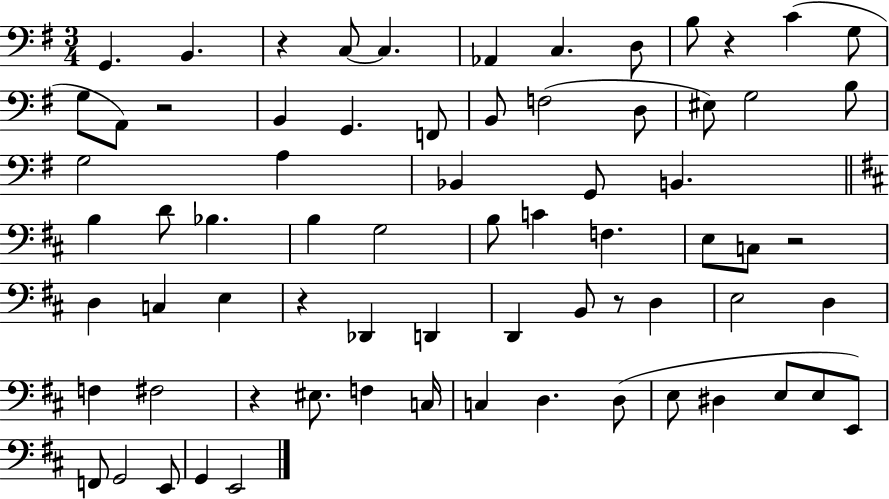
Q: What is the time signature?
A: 3/4